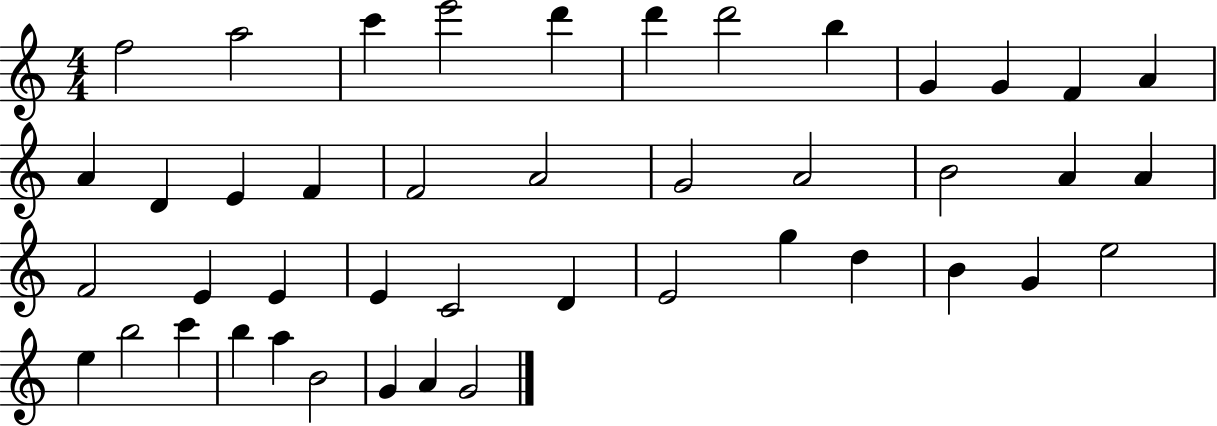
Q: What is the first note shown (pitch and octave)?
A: F5